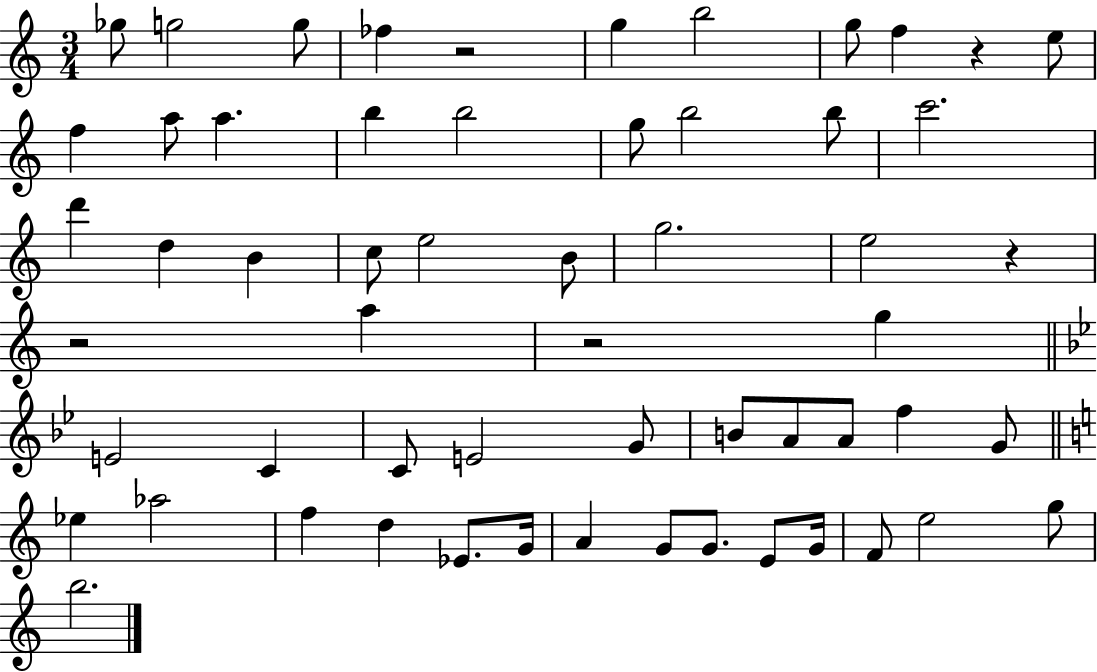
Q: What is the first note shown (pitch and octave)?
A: Gb5